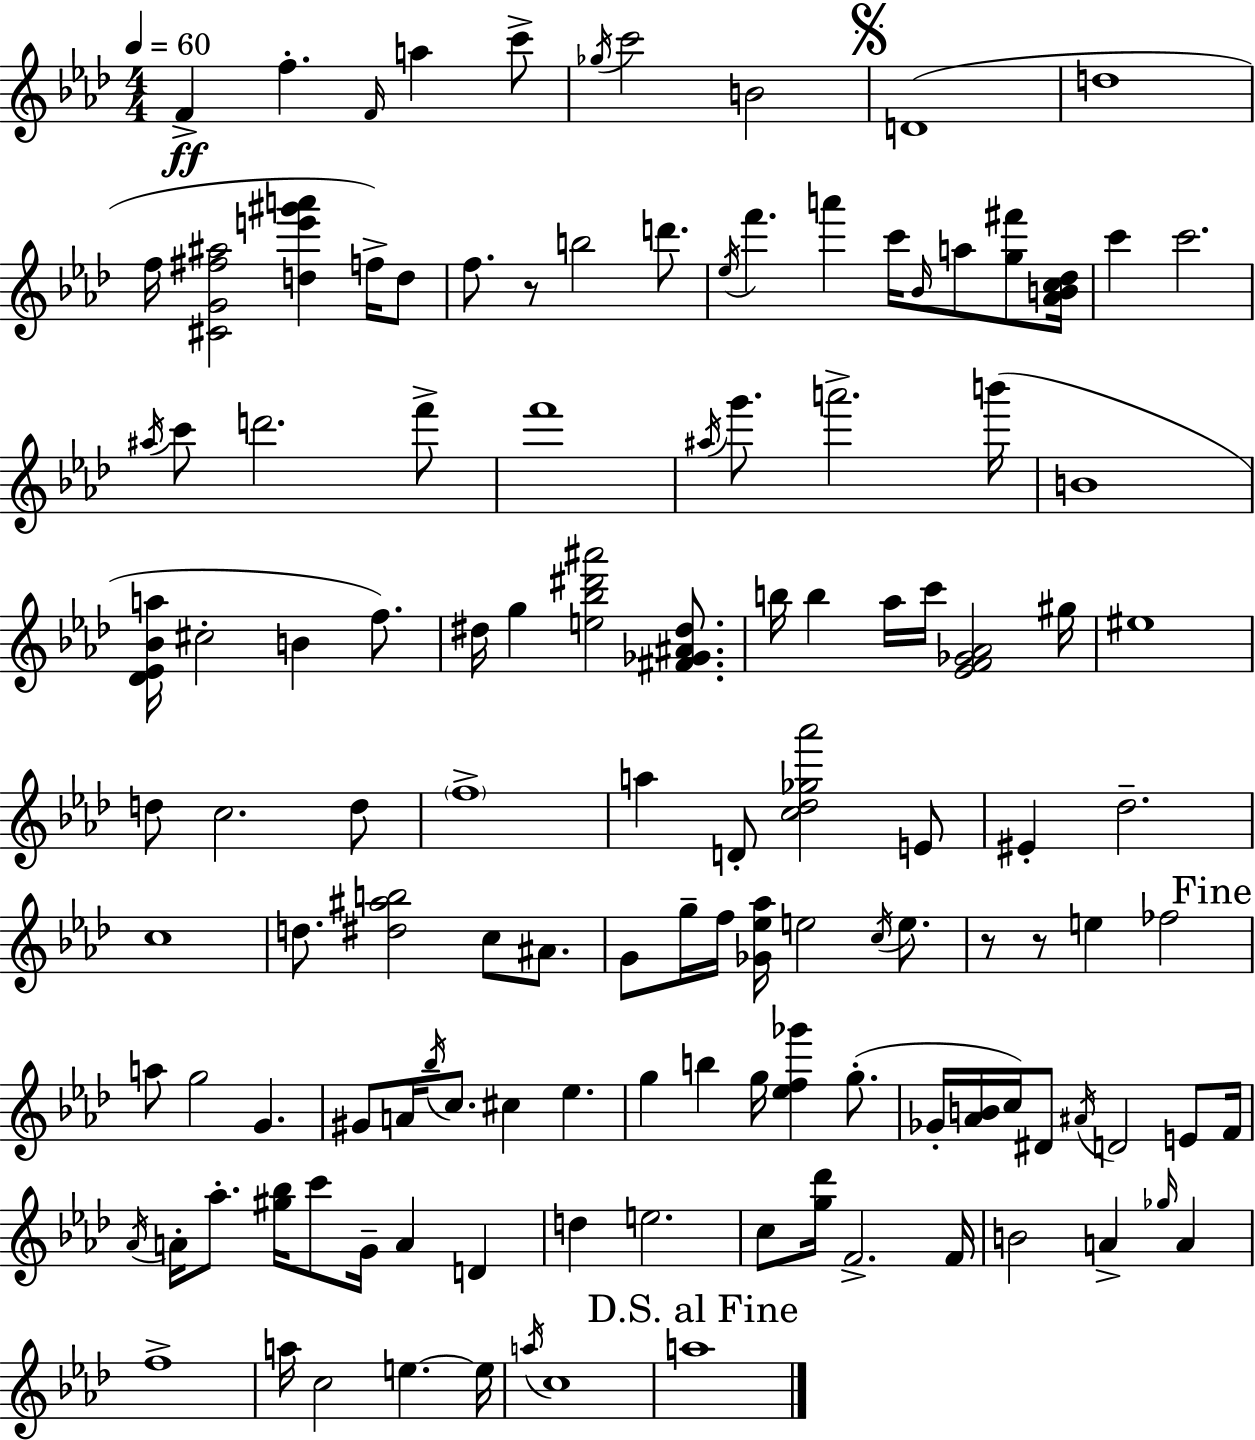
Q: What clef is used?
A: treble